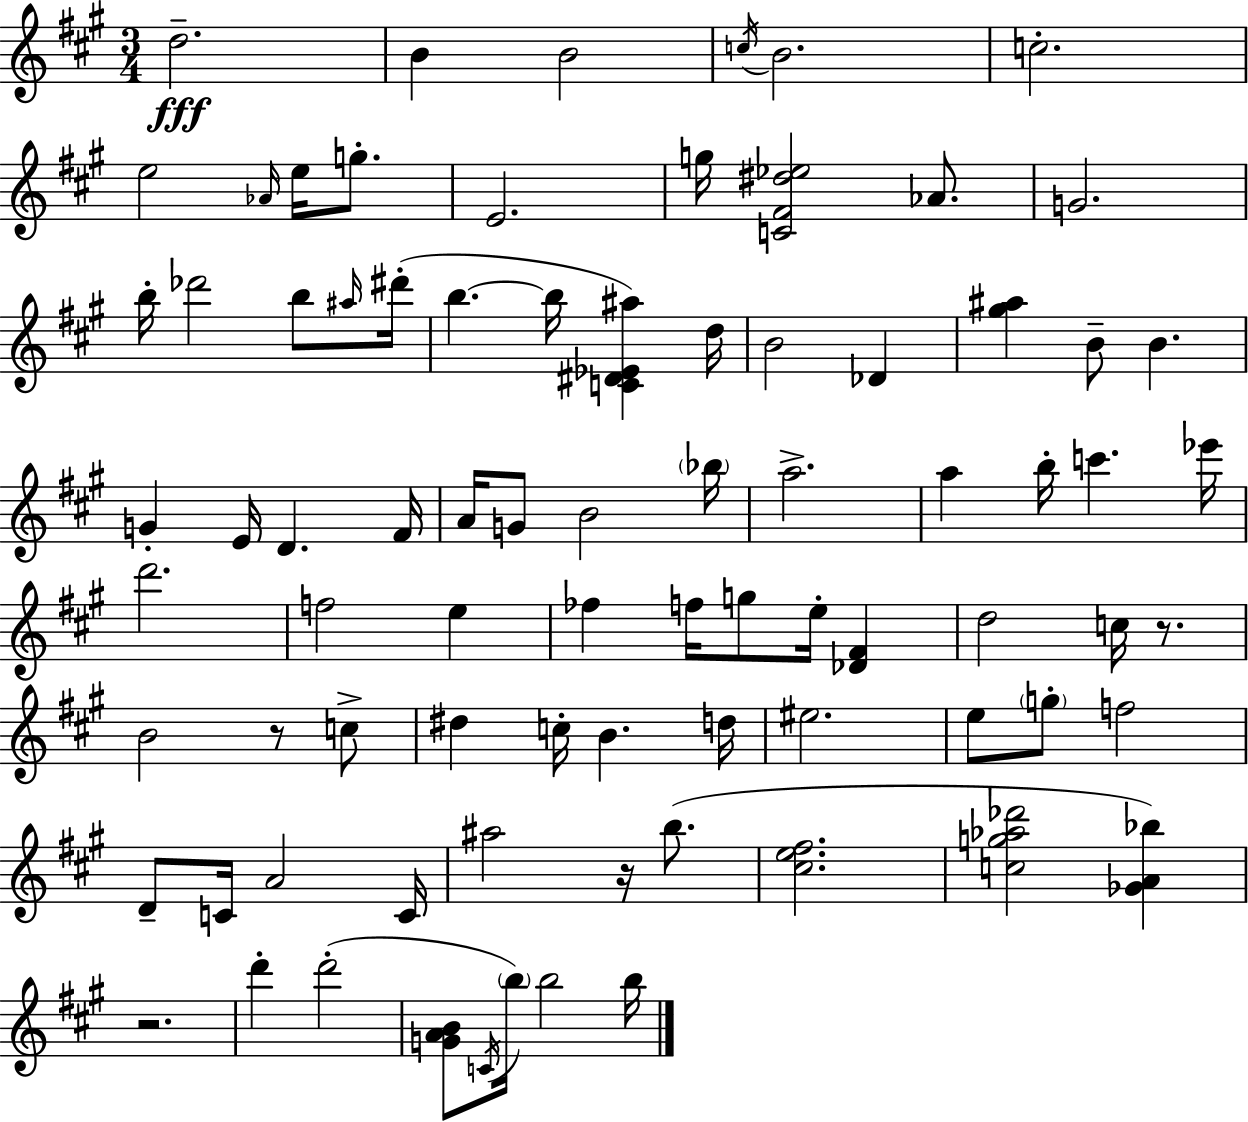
D5/h. B4/q B4/h {C5/s} B4/h. C5/h. E5/h {Ab4/s} E5/s G5/e. E4/h. G5/s [C4,F#4,D#5,Eb5]/h Ab4/e. G4/h. B5/s Db6/h B5/e {A#5/s} D#6/s B5/q. B5/s [C4,D#4,Eb4,A#5]/q D5/s B4/h Db4/q [G#5,A#5]/q B4/e B4/q. G4/q E4/s D4/q. F#4/s A4/s G4/e B4/h Bb5/s A5/h. A5/q B5/s C6/q. Eb6/s D6/h. F5/h E5/q Fb5/q F5/s G5/e E5/s [Db4,F#4]/q D5/h C5/s R/e. B4/h R/e C5/e D#5/q C5/s B4/q. D5/s E#5/h. E5/e G5/e F5/h D4/e C4/s A4/h C4/s A#5/h R/s B5/e. [C#5,E5,F#5]/h. [C5,G5,Ab5,Db6]/h [Gb4,A4,Bb5]/q R/h. D6/q D6/h [G4,A4,B4]/e {C4/s} B5/s B5/h B5/s